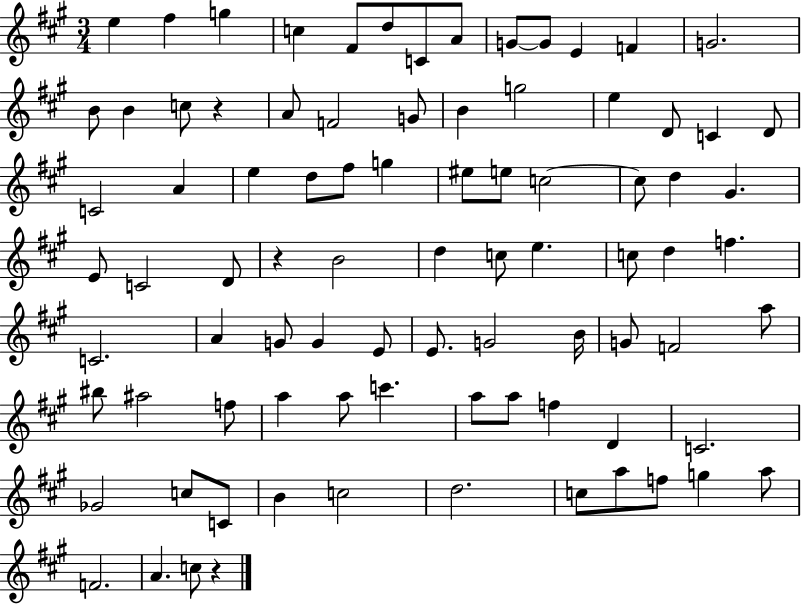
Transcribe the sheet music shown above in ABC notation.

X:1
T:
M:3/4
L:1/8
K:A
e2 f2 =g2 | =c2 F d =C A | =G- =G E2 =F2 | =G6 |
B B2 =c z2 | A =F4 =G | B2 =g4 | e2 D =C2 D |
=C4 A2 | e2 d f =g2 | ^e =e =c4- | =c d2 G3 |
E =C4 D | z2 B4 | d2 =c e3 | =c d2 =f3 |
=C6 | A2 =G =G2 E | E3/2 =G4 B/2 | =G =F4 a |
^b ^a4 =f | a2 a =c'3 | a a =f2 D2 | =C6 |
_G4 =c =C | B2 =c4 | d6 | =c a =f =g2 a |
=F6 | A3 =c z2 |]